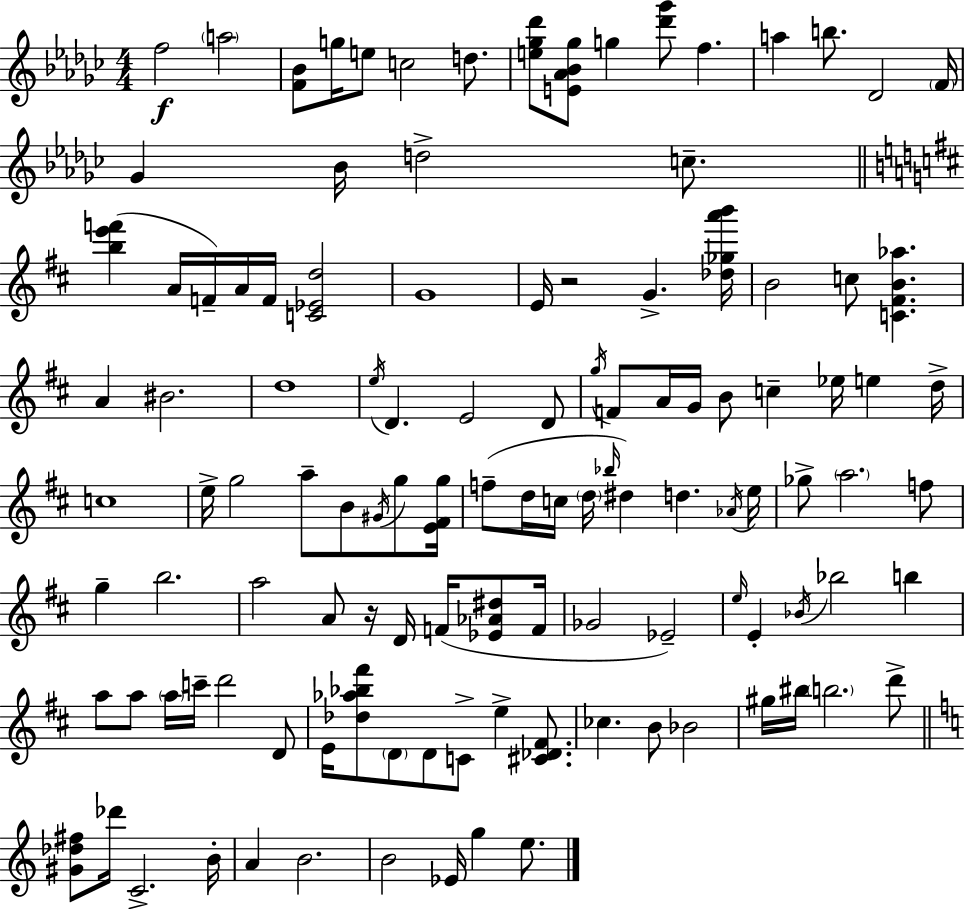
{
  \clef treble
  \numericTimeSignature
  \time 4/4
  \key ees \minor
  f''2\f \parenthesize a''2 | <f' bes'>8 g''16 e''8 c''2 d''8. | <e'' ges'' des'''>8 <e' aes' bes' ges''>8 g''4 <des''' ges'''>8 f''4. | a''4 b''8. des'2 \parenthesize f'16 | \break ges'4 bes'16 d''2-> c''8.-- | \bar "||" \break \key d \major <b'' e''' f'''>4( a'16 f'16--) a'16 f'16 <c' ees' d''>2 | g'1 | e'16 r2 g'4.-> <des'' ges'' a''' b'''>16 | b'2 c''8 <c' fis' b' aes''>4. | \break a'4 bis'2. | d''1 | \acciaccatura { e''16 } d'4. e'2 d'8 | \acciaccatura { g''16 } f'8 a'16 g'16 b'8 c''4-- ees''16 e''4 d''16-> | \break c''1 | e''16-> g''2 a''8-- b'8 \acciaccatura { gis'16 } g''8 <e' fis' g''>16 | f''8--( d''16 c''16 \parenthesize d''16 \grace { bes''16 }) dis''4 d''4. \acciaccatura { aes'16 } e''16 | ges''8-> \parenthesize a''2. f''8 | \break g''4-- b''2. | a''2 a'8 r16 d'16 f'16( <ees' aes' dis''>8 f'16 | ges'2 ees'2--) | \grace { e''16 } e'4-. \acciaccatura { bes'16 } bes''2 b''4 | \break a''8 a''8 \parenthesize a''16 c'''16-- d'''2 d'8 | e'16 <des'' aes'' bes'' fis'''>8 \parenthesize d'8 d'8 c'8-> e''4-> <cis' des' fis'>8. | ces''4. b'8 bes'2 | gis''16 bis''16 \parenthesize b''2. d'''8-> | \break \bar "||" \break \key a \minor <gis' des'' fis''>8 des'''16 c'2.-> b'16-. | a'4 b'2. | b'2 ees'16 g''4 e''8. | \bar "|."
}